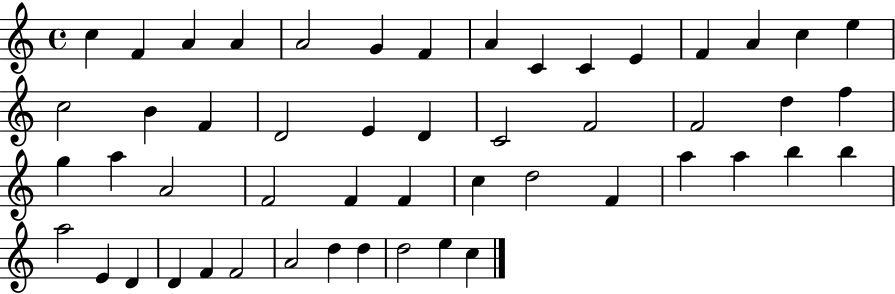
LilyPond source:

{
  \clef treble
  \time 4/4
  \defaultTimeSignature
  \key c \major
  c''4 f'4 a'4 a'4 | a'2 g'4 f'4 | a'4 c'4 c'4 e'4 | f'4 a'4 c''4 e''4 | \break c''2 b'4 f'4 | d'2 e'4 d'4 | c'2 f'2 | f'2 d''4 f''4 | \break g''4 a''4 a'2 | f'2 f'4 f'4 | c''4 d''2 f'4 | a''4 a''4 b''4 b''4 | \break a''2 e'4 d'4 | d'4 f'4 f'2 | a'2 d''4 d''4 | d''2 e''4 c''4 | \break \bar "|."
}